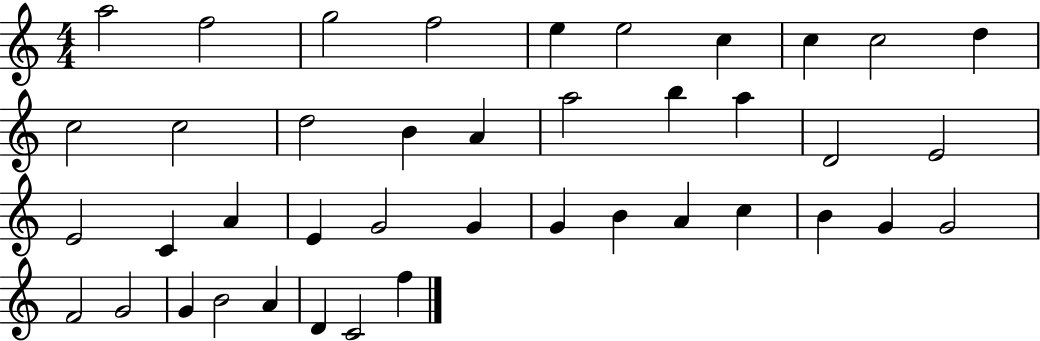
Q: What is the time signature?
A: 4/4